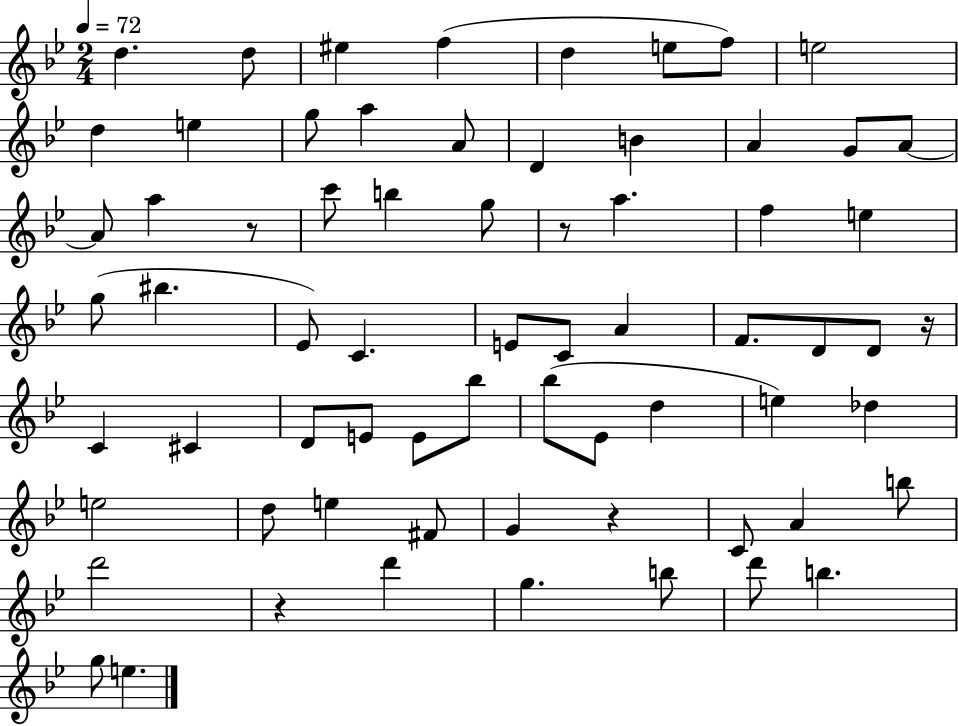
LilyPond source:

{
  \clef treble
  \numericTimeSignature
  \time 2/4
  \key bes \major
  \tempo 4 = 72
  d''4. d''8 | eis''4 f''4( | d''4 e''8 f''8) | e''2 | \break d''4 e''4 | g''8 a''4 a'8 | d'4 b'4 | a'4 g'8 a'8~ | \break a'8 a''4 r8 | c'''8 b''4 g''8 | r8 a''4. | f''4 e''4 | \break g''8( bis''4. | ees'8) c'4. | e'8 c'8 a'4 | f'8. d'8 d'8 r16 | \break c'4 cis'4 | d'8 e'8 e'8 bes''8 | bes''8( ees'8 d''4 | e''4) des''4 | \break e''2 | d''8 e''4 fis'8 | g'4 r4 | c'8 a'4 b''8 | \break d'''2 | r4 d'''4 | g''4. b''8 | d'''8 b''4. | \break g''8 e''4. | \bar "|."
}